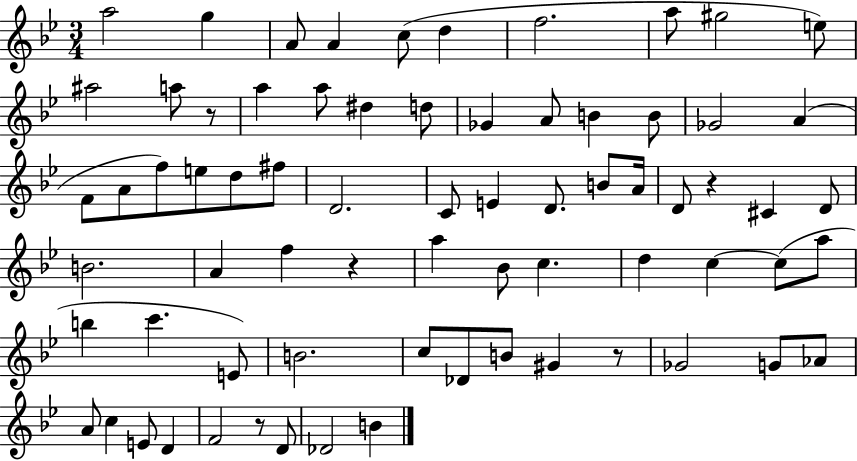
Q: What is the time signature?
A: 3/4